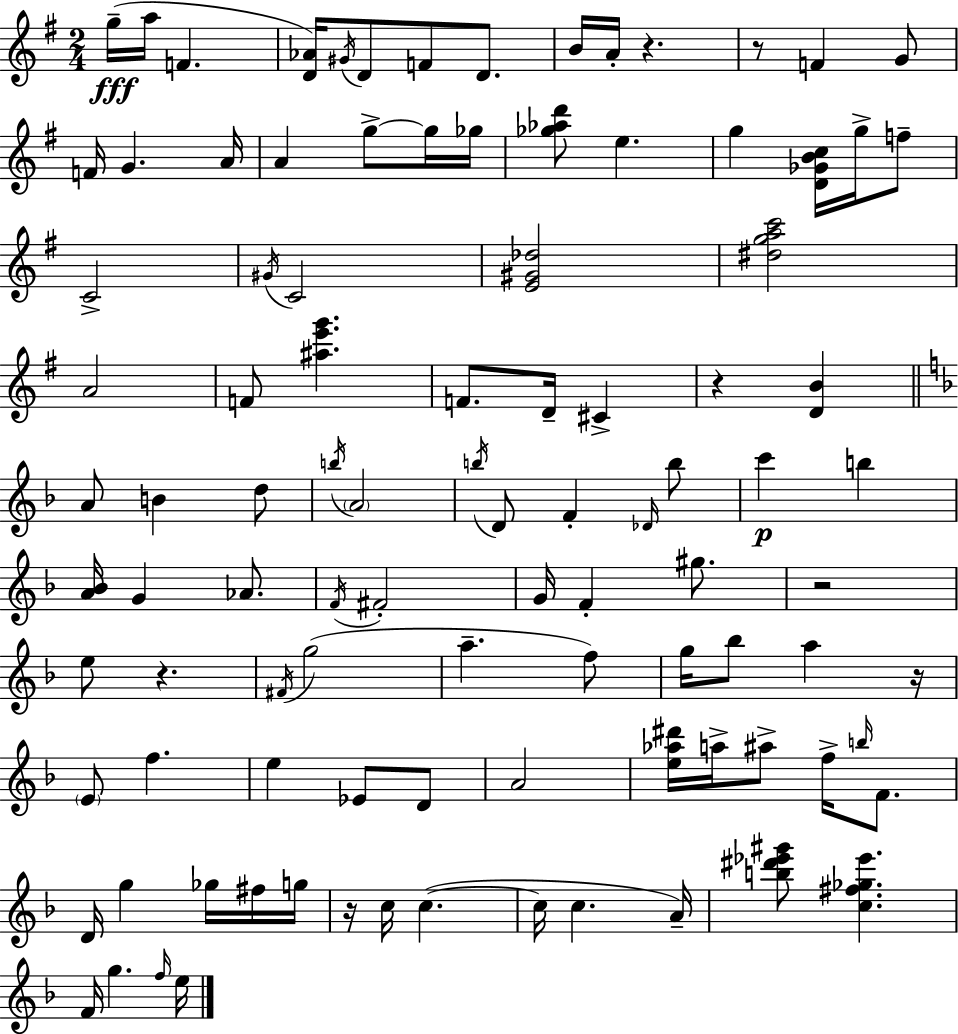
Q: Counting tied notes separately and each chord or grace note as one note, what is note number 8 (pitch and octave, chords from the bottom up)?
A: D4